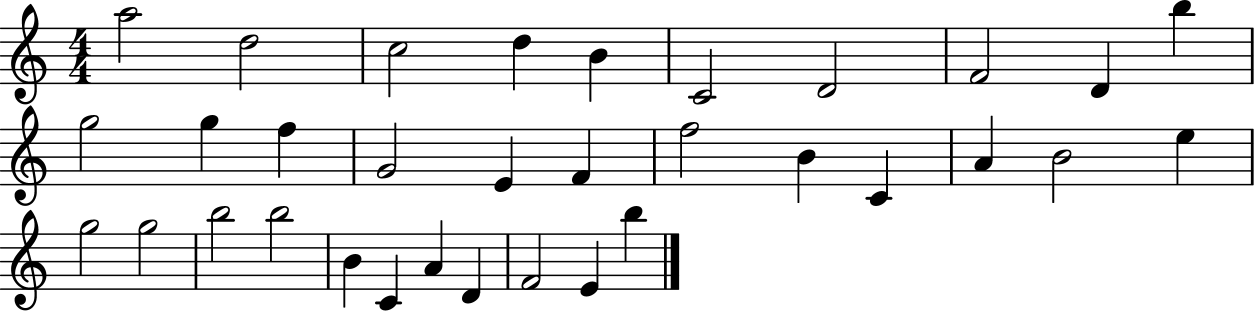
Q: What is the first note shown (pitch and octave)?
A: A5